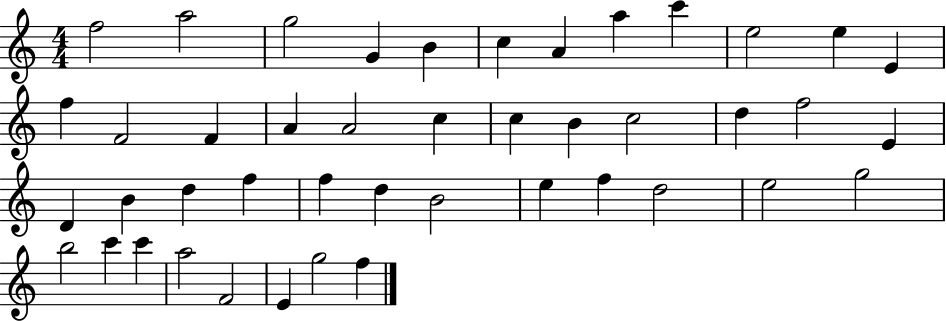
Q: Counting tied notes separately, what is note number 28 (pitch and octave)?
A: F5